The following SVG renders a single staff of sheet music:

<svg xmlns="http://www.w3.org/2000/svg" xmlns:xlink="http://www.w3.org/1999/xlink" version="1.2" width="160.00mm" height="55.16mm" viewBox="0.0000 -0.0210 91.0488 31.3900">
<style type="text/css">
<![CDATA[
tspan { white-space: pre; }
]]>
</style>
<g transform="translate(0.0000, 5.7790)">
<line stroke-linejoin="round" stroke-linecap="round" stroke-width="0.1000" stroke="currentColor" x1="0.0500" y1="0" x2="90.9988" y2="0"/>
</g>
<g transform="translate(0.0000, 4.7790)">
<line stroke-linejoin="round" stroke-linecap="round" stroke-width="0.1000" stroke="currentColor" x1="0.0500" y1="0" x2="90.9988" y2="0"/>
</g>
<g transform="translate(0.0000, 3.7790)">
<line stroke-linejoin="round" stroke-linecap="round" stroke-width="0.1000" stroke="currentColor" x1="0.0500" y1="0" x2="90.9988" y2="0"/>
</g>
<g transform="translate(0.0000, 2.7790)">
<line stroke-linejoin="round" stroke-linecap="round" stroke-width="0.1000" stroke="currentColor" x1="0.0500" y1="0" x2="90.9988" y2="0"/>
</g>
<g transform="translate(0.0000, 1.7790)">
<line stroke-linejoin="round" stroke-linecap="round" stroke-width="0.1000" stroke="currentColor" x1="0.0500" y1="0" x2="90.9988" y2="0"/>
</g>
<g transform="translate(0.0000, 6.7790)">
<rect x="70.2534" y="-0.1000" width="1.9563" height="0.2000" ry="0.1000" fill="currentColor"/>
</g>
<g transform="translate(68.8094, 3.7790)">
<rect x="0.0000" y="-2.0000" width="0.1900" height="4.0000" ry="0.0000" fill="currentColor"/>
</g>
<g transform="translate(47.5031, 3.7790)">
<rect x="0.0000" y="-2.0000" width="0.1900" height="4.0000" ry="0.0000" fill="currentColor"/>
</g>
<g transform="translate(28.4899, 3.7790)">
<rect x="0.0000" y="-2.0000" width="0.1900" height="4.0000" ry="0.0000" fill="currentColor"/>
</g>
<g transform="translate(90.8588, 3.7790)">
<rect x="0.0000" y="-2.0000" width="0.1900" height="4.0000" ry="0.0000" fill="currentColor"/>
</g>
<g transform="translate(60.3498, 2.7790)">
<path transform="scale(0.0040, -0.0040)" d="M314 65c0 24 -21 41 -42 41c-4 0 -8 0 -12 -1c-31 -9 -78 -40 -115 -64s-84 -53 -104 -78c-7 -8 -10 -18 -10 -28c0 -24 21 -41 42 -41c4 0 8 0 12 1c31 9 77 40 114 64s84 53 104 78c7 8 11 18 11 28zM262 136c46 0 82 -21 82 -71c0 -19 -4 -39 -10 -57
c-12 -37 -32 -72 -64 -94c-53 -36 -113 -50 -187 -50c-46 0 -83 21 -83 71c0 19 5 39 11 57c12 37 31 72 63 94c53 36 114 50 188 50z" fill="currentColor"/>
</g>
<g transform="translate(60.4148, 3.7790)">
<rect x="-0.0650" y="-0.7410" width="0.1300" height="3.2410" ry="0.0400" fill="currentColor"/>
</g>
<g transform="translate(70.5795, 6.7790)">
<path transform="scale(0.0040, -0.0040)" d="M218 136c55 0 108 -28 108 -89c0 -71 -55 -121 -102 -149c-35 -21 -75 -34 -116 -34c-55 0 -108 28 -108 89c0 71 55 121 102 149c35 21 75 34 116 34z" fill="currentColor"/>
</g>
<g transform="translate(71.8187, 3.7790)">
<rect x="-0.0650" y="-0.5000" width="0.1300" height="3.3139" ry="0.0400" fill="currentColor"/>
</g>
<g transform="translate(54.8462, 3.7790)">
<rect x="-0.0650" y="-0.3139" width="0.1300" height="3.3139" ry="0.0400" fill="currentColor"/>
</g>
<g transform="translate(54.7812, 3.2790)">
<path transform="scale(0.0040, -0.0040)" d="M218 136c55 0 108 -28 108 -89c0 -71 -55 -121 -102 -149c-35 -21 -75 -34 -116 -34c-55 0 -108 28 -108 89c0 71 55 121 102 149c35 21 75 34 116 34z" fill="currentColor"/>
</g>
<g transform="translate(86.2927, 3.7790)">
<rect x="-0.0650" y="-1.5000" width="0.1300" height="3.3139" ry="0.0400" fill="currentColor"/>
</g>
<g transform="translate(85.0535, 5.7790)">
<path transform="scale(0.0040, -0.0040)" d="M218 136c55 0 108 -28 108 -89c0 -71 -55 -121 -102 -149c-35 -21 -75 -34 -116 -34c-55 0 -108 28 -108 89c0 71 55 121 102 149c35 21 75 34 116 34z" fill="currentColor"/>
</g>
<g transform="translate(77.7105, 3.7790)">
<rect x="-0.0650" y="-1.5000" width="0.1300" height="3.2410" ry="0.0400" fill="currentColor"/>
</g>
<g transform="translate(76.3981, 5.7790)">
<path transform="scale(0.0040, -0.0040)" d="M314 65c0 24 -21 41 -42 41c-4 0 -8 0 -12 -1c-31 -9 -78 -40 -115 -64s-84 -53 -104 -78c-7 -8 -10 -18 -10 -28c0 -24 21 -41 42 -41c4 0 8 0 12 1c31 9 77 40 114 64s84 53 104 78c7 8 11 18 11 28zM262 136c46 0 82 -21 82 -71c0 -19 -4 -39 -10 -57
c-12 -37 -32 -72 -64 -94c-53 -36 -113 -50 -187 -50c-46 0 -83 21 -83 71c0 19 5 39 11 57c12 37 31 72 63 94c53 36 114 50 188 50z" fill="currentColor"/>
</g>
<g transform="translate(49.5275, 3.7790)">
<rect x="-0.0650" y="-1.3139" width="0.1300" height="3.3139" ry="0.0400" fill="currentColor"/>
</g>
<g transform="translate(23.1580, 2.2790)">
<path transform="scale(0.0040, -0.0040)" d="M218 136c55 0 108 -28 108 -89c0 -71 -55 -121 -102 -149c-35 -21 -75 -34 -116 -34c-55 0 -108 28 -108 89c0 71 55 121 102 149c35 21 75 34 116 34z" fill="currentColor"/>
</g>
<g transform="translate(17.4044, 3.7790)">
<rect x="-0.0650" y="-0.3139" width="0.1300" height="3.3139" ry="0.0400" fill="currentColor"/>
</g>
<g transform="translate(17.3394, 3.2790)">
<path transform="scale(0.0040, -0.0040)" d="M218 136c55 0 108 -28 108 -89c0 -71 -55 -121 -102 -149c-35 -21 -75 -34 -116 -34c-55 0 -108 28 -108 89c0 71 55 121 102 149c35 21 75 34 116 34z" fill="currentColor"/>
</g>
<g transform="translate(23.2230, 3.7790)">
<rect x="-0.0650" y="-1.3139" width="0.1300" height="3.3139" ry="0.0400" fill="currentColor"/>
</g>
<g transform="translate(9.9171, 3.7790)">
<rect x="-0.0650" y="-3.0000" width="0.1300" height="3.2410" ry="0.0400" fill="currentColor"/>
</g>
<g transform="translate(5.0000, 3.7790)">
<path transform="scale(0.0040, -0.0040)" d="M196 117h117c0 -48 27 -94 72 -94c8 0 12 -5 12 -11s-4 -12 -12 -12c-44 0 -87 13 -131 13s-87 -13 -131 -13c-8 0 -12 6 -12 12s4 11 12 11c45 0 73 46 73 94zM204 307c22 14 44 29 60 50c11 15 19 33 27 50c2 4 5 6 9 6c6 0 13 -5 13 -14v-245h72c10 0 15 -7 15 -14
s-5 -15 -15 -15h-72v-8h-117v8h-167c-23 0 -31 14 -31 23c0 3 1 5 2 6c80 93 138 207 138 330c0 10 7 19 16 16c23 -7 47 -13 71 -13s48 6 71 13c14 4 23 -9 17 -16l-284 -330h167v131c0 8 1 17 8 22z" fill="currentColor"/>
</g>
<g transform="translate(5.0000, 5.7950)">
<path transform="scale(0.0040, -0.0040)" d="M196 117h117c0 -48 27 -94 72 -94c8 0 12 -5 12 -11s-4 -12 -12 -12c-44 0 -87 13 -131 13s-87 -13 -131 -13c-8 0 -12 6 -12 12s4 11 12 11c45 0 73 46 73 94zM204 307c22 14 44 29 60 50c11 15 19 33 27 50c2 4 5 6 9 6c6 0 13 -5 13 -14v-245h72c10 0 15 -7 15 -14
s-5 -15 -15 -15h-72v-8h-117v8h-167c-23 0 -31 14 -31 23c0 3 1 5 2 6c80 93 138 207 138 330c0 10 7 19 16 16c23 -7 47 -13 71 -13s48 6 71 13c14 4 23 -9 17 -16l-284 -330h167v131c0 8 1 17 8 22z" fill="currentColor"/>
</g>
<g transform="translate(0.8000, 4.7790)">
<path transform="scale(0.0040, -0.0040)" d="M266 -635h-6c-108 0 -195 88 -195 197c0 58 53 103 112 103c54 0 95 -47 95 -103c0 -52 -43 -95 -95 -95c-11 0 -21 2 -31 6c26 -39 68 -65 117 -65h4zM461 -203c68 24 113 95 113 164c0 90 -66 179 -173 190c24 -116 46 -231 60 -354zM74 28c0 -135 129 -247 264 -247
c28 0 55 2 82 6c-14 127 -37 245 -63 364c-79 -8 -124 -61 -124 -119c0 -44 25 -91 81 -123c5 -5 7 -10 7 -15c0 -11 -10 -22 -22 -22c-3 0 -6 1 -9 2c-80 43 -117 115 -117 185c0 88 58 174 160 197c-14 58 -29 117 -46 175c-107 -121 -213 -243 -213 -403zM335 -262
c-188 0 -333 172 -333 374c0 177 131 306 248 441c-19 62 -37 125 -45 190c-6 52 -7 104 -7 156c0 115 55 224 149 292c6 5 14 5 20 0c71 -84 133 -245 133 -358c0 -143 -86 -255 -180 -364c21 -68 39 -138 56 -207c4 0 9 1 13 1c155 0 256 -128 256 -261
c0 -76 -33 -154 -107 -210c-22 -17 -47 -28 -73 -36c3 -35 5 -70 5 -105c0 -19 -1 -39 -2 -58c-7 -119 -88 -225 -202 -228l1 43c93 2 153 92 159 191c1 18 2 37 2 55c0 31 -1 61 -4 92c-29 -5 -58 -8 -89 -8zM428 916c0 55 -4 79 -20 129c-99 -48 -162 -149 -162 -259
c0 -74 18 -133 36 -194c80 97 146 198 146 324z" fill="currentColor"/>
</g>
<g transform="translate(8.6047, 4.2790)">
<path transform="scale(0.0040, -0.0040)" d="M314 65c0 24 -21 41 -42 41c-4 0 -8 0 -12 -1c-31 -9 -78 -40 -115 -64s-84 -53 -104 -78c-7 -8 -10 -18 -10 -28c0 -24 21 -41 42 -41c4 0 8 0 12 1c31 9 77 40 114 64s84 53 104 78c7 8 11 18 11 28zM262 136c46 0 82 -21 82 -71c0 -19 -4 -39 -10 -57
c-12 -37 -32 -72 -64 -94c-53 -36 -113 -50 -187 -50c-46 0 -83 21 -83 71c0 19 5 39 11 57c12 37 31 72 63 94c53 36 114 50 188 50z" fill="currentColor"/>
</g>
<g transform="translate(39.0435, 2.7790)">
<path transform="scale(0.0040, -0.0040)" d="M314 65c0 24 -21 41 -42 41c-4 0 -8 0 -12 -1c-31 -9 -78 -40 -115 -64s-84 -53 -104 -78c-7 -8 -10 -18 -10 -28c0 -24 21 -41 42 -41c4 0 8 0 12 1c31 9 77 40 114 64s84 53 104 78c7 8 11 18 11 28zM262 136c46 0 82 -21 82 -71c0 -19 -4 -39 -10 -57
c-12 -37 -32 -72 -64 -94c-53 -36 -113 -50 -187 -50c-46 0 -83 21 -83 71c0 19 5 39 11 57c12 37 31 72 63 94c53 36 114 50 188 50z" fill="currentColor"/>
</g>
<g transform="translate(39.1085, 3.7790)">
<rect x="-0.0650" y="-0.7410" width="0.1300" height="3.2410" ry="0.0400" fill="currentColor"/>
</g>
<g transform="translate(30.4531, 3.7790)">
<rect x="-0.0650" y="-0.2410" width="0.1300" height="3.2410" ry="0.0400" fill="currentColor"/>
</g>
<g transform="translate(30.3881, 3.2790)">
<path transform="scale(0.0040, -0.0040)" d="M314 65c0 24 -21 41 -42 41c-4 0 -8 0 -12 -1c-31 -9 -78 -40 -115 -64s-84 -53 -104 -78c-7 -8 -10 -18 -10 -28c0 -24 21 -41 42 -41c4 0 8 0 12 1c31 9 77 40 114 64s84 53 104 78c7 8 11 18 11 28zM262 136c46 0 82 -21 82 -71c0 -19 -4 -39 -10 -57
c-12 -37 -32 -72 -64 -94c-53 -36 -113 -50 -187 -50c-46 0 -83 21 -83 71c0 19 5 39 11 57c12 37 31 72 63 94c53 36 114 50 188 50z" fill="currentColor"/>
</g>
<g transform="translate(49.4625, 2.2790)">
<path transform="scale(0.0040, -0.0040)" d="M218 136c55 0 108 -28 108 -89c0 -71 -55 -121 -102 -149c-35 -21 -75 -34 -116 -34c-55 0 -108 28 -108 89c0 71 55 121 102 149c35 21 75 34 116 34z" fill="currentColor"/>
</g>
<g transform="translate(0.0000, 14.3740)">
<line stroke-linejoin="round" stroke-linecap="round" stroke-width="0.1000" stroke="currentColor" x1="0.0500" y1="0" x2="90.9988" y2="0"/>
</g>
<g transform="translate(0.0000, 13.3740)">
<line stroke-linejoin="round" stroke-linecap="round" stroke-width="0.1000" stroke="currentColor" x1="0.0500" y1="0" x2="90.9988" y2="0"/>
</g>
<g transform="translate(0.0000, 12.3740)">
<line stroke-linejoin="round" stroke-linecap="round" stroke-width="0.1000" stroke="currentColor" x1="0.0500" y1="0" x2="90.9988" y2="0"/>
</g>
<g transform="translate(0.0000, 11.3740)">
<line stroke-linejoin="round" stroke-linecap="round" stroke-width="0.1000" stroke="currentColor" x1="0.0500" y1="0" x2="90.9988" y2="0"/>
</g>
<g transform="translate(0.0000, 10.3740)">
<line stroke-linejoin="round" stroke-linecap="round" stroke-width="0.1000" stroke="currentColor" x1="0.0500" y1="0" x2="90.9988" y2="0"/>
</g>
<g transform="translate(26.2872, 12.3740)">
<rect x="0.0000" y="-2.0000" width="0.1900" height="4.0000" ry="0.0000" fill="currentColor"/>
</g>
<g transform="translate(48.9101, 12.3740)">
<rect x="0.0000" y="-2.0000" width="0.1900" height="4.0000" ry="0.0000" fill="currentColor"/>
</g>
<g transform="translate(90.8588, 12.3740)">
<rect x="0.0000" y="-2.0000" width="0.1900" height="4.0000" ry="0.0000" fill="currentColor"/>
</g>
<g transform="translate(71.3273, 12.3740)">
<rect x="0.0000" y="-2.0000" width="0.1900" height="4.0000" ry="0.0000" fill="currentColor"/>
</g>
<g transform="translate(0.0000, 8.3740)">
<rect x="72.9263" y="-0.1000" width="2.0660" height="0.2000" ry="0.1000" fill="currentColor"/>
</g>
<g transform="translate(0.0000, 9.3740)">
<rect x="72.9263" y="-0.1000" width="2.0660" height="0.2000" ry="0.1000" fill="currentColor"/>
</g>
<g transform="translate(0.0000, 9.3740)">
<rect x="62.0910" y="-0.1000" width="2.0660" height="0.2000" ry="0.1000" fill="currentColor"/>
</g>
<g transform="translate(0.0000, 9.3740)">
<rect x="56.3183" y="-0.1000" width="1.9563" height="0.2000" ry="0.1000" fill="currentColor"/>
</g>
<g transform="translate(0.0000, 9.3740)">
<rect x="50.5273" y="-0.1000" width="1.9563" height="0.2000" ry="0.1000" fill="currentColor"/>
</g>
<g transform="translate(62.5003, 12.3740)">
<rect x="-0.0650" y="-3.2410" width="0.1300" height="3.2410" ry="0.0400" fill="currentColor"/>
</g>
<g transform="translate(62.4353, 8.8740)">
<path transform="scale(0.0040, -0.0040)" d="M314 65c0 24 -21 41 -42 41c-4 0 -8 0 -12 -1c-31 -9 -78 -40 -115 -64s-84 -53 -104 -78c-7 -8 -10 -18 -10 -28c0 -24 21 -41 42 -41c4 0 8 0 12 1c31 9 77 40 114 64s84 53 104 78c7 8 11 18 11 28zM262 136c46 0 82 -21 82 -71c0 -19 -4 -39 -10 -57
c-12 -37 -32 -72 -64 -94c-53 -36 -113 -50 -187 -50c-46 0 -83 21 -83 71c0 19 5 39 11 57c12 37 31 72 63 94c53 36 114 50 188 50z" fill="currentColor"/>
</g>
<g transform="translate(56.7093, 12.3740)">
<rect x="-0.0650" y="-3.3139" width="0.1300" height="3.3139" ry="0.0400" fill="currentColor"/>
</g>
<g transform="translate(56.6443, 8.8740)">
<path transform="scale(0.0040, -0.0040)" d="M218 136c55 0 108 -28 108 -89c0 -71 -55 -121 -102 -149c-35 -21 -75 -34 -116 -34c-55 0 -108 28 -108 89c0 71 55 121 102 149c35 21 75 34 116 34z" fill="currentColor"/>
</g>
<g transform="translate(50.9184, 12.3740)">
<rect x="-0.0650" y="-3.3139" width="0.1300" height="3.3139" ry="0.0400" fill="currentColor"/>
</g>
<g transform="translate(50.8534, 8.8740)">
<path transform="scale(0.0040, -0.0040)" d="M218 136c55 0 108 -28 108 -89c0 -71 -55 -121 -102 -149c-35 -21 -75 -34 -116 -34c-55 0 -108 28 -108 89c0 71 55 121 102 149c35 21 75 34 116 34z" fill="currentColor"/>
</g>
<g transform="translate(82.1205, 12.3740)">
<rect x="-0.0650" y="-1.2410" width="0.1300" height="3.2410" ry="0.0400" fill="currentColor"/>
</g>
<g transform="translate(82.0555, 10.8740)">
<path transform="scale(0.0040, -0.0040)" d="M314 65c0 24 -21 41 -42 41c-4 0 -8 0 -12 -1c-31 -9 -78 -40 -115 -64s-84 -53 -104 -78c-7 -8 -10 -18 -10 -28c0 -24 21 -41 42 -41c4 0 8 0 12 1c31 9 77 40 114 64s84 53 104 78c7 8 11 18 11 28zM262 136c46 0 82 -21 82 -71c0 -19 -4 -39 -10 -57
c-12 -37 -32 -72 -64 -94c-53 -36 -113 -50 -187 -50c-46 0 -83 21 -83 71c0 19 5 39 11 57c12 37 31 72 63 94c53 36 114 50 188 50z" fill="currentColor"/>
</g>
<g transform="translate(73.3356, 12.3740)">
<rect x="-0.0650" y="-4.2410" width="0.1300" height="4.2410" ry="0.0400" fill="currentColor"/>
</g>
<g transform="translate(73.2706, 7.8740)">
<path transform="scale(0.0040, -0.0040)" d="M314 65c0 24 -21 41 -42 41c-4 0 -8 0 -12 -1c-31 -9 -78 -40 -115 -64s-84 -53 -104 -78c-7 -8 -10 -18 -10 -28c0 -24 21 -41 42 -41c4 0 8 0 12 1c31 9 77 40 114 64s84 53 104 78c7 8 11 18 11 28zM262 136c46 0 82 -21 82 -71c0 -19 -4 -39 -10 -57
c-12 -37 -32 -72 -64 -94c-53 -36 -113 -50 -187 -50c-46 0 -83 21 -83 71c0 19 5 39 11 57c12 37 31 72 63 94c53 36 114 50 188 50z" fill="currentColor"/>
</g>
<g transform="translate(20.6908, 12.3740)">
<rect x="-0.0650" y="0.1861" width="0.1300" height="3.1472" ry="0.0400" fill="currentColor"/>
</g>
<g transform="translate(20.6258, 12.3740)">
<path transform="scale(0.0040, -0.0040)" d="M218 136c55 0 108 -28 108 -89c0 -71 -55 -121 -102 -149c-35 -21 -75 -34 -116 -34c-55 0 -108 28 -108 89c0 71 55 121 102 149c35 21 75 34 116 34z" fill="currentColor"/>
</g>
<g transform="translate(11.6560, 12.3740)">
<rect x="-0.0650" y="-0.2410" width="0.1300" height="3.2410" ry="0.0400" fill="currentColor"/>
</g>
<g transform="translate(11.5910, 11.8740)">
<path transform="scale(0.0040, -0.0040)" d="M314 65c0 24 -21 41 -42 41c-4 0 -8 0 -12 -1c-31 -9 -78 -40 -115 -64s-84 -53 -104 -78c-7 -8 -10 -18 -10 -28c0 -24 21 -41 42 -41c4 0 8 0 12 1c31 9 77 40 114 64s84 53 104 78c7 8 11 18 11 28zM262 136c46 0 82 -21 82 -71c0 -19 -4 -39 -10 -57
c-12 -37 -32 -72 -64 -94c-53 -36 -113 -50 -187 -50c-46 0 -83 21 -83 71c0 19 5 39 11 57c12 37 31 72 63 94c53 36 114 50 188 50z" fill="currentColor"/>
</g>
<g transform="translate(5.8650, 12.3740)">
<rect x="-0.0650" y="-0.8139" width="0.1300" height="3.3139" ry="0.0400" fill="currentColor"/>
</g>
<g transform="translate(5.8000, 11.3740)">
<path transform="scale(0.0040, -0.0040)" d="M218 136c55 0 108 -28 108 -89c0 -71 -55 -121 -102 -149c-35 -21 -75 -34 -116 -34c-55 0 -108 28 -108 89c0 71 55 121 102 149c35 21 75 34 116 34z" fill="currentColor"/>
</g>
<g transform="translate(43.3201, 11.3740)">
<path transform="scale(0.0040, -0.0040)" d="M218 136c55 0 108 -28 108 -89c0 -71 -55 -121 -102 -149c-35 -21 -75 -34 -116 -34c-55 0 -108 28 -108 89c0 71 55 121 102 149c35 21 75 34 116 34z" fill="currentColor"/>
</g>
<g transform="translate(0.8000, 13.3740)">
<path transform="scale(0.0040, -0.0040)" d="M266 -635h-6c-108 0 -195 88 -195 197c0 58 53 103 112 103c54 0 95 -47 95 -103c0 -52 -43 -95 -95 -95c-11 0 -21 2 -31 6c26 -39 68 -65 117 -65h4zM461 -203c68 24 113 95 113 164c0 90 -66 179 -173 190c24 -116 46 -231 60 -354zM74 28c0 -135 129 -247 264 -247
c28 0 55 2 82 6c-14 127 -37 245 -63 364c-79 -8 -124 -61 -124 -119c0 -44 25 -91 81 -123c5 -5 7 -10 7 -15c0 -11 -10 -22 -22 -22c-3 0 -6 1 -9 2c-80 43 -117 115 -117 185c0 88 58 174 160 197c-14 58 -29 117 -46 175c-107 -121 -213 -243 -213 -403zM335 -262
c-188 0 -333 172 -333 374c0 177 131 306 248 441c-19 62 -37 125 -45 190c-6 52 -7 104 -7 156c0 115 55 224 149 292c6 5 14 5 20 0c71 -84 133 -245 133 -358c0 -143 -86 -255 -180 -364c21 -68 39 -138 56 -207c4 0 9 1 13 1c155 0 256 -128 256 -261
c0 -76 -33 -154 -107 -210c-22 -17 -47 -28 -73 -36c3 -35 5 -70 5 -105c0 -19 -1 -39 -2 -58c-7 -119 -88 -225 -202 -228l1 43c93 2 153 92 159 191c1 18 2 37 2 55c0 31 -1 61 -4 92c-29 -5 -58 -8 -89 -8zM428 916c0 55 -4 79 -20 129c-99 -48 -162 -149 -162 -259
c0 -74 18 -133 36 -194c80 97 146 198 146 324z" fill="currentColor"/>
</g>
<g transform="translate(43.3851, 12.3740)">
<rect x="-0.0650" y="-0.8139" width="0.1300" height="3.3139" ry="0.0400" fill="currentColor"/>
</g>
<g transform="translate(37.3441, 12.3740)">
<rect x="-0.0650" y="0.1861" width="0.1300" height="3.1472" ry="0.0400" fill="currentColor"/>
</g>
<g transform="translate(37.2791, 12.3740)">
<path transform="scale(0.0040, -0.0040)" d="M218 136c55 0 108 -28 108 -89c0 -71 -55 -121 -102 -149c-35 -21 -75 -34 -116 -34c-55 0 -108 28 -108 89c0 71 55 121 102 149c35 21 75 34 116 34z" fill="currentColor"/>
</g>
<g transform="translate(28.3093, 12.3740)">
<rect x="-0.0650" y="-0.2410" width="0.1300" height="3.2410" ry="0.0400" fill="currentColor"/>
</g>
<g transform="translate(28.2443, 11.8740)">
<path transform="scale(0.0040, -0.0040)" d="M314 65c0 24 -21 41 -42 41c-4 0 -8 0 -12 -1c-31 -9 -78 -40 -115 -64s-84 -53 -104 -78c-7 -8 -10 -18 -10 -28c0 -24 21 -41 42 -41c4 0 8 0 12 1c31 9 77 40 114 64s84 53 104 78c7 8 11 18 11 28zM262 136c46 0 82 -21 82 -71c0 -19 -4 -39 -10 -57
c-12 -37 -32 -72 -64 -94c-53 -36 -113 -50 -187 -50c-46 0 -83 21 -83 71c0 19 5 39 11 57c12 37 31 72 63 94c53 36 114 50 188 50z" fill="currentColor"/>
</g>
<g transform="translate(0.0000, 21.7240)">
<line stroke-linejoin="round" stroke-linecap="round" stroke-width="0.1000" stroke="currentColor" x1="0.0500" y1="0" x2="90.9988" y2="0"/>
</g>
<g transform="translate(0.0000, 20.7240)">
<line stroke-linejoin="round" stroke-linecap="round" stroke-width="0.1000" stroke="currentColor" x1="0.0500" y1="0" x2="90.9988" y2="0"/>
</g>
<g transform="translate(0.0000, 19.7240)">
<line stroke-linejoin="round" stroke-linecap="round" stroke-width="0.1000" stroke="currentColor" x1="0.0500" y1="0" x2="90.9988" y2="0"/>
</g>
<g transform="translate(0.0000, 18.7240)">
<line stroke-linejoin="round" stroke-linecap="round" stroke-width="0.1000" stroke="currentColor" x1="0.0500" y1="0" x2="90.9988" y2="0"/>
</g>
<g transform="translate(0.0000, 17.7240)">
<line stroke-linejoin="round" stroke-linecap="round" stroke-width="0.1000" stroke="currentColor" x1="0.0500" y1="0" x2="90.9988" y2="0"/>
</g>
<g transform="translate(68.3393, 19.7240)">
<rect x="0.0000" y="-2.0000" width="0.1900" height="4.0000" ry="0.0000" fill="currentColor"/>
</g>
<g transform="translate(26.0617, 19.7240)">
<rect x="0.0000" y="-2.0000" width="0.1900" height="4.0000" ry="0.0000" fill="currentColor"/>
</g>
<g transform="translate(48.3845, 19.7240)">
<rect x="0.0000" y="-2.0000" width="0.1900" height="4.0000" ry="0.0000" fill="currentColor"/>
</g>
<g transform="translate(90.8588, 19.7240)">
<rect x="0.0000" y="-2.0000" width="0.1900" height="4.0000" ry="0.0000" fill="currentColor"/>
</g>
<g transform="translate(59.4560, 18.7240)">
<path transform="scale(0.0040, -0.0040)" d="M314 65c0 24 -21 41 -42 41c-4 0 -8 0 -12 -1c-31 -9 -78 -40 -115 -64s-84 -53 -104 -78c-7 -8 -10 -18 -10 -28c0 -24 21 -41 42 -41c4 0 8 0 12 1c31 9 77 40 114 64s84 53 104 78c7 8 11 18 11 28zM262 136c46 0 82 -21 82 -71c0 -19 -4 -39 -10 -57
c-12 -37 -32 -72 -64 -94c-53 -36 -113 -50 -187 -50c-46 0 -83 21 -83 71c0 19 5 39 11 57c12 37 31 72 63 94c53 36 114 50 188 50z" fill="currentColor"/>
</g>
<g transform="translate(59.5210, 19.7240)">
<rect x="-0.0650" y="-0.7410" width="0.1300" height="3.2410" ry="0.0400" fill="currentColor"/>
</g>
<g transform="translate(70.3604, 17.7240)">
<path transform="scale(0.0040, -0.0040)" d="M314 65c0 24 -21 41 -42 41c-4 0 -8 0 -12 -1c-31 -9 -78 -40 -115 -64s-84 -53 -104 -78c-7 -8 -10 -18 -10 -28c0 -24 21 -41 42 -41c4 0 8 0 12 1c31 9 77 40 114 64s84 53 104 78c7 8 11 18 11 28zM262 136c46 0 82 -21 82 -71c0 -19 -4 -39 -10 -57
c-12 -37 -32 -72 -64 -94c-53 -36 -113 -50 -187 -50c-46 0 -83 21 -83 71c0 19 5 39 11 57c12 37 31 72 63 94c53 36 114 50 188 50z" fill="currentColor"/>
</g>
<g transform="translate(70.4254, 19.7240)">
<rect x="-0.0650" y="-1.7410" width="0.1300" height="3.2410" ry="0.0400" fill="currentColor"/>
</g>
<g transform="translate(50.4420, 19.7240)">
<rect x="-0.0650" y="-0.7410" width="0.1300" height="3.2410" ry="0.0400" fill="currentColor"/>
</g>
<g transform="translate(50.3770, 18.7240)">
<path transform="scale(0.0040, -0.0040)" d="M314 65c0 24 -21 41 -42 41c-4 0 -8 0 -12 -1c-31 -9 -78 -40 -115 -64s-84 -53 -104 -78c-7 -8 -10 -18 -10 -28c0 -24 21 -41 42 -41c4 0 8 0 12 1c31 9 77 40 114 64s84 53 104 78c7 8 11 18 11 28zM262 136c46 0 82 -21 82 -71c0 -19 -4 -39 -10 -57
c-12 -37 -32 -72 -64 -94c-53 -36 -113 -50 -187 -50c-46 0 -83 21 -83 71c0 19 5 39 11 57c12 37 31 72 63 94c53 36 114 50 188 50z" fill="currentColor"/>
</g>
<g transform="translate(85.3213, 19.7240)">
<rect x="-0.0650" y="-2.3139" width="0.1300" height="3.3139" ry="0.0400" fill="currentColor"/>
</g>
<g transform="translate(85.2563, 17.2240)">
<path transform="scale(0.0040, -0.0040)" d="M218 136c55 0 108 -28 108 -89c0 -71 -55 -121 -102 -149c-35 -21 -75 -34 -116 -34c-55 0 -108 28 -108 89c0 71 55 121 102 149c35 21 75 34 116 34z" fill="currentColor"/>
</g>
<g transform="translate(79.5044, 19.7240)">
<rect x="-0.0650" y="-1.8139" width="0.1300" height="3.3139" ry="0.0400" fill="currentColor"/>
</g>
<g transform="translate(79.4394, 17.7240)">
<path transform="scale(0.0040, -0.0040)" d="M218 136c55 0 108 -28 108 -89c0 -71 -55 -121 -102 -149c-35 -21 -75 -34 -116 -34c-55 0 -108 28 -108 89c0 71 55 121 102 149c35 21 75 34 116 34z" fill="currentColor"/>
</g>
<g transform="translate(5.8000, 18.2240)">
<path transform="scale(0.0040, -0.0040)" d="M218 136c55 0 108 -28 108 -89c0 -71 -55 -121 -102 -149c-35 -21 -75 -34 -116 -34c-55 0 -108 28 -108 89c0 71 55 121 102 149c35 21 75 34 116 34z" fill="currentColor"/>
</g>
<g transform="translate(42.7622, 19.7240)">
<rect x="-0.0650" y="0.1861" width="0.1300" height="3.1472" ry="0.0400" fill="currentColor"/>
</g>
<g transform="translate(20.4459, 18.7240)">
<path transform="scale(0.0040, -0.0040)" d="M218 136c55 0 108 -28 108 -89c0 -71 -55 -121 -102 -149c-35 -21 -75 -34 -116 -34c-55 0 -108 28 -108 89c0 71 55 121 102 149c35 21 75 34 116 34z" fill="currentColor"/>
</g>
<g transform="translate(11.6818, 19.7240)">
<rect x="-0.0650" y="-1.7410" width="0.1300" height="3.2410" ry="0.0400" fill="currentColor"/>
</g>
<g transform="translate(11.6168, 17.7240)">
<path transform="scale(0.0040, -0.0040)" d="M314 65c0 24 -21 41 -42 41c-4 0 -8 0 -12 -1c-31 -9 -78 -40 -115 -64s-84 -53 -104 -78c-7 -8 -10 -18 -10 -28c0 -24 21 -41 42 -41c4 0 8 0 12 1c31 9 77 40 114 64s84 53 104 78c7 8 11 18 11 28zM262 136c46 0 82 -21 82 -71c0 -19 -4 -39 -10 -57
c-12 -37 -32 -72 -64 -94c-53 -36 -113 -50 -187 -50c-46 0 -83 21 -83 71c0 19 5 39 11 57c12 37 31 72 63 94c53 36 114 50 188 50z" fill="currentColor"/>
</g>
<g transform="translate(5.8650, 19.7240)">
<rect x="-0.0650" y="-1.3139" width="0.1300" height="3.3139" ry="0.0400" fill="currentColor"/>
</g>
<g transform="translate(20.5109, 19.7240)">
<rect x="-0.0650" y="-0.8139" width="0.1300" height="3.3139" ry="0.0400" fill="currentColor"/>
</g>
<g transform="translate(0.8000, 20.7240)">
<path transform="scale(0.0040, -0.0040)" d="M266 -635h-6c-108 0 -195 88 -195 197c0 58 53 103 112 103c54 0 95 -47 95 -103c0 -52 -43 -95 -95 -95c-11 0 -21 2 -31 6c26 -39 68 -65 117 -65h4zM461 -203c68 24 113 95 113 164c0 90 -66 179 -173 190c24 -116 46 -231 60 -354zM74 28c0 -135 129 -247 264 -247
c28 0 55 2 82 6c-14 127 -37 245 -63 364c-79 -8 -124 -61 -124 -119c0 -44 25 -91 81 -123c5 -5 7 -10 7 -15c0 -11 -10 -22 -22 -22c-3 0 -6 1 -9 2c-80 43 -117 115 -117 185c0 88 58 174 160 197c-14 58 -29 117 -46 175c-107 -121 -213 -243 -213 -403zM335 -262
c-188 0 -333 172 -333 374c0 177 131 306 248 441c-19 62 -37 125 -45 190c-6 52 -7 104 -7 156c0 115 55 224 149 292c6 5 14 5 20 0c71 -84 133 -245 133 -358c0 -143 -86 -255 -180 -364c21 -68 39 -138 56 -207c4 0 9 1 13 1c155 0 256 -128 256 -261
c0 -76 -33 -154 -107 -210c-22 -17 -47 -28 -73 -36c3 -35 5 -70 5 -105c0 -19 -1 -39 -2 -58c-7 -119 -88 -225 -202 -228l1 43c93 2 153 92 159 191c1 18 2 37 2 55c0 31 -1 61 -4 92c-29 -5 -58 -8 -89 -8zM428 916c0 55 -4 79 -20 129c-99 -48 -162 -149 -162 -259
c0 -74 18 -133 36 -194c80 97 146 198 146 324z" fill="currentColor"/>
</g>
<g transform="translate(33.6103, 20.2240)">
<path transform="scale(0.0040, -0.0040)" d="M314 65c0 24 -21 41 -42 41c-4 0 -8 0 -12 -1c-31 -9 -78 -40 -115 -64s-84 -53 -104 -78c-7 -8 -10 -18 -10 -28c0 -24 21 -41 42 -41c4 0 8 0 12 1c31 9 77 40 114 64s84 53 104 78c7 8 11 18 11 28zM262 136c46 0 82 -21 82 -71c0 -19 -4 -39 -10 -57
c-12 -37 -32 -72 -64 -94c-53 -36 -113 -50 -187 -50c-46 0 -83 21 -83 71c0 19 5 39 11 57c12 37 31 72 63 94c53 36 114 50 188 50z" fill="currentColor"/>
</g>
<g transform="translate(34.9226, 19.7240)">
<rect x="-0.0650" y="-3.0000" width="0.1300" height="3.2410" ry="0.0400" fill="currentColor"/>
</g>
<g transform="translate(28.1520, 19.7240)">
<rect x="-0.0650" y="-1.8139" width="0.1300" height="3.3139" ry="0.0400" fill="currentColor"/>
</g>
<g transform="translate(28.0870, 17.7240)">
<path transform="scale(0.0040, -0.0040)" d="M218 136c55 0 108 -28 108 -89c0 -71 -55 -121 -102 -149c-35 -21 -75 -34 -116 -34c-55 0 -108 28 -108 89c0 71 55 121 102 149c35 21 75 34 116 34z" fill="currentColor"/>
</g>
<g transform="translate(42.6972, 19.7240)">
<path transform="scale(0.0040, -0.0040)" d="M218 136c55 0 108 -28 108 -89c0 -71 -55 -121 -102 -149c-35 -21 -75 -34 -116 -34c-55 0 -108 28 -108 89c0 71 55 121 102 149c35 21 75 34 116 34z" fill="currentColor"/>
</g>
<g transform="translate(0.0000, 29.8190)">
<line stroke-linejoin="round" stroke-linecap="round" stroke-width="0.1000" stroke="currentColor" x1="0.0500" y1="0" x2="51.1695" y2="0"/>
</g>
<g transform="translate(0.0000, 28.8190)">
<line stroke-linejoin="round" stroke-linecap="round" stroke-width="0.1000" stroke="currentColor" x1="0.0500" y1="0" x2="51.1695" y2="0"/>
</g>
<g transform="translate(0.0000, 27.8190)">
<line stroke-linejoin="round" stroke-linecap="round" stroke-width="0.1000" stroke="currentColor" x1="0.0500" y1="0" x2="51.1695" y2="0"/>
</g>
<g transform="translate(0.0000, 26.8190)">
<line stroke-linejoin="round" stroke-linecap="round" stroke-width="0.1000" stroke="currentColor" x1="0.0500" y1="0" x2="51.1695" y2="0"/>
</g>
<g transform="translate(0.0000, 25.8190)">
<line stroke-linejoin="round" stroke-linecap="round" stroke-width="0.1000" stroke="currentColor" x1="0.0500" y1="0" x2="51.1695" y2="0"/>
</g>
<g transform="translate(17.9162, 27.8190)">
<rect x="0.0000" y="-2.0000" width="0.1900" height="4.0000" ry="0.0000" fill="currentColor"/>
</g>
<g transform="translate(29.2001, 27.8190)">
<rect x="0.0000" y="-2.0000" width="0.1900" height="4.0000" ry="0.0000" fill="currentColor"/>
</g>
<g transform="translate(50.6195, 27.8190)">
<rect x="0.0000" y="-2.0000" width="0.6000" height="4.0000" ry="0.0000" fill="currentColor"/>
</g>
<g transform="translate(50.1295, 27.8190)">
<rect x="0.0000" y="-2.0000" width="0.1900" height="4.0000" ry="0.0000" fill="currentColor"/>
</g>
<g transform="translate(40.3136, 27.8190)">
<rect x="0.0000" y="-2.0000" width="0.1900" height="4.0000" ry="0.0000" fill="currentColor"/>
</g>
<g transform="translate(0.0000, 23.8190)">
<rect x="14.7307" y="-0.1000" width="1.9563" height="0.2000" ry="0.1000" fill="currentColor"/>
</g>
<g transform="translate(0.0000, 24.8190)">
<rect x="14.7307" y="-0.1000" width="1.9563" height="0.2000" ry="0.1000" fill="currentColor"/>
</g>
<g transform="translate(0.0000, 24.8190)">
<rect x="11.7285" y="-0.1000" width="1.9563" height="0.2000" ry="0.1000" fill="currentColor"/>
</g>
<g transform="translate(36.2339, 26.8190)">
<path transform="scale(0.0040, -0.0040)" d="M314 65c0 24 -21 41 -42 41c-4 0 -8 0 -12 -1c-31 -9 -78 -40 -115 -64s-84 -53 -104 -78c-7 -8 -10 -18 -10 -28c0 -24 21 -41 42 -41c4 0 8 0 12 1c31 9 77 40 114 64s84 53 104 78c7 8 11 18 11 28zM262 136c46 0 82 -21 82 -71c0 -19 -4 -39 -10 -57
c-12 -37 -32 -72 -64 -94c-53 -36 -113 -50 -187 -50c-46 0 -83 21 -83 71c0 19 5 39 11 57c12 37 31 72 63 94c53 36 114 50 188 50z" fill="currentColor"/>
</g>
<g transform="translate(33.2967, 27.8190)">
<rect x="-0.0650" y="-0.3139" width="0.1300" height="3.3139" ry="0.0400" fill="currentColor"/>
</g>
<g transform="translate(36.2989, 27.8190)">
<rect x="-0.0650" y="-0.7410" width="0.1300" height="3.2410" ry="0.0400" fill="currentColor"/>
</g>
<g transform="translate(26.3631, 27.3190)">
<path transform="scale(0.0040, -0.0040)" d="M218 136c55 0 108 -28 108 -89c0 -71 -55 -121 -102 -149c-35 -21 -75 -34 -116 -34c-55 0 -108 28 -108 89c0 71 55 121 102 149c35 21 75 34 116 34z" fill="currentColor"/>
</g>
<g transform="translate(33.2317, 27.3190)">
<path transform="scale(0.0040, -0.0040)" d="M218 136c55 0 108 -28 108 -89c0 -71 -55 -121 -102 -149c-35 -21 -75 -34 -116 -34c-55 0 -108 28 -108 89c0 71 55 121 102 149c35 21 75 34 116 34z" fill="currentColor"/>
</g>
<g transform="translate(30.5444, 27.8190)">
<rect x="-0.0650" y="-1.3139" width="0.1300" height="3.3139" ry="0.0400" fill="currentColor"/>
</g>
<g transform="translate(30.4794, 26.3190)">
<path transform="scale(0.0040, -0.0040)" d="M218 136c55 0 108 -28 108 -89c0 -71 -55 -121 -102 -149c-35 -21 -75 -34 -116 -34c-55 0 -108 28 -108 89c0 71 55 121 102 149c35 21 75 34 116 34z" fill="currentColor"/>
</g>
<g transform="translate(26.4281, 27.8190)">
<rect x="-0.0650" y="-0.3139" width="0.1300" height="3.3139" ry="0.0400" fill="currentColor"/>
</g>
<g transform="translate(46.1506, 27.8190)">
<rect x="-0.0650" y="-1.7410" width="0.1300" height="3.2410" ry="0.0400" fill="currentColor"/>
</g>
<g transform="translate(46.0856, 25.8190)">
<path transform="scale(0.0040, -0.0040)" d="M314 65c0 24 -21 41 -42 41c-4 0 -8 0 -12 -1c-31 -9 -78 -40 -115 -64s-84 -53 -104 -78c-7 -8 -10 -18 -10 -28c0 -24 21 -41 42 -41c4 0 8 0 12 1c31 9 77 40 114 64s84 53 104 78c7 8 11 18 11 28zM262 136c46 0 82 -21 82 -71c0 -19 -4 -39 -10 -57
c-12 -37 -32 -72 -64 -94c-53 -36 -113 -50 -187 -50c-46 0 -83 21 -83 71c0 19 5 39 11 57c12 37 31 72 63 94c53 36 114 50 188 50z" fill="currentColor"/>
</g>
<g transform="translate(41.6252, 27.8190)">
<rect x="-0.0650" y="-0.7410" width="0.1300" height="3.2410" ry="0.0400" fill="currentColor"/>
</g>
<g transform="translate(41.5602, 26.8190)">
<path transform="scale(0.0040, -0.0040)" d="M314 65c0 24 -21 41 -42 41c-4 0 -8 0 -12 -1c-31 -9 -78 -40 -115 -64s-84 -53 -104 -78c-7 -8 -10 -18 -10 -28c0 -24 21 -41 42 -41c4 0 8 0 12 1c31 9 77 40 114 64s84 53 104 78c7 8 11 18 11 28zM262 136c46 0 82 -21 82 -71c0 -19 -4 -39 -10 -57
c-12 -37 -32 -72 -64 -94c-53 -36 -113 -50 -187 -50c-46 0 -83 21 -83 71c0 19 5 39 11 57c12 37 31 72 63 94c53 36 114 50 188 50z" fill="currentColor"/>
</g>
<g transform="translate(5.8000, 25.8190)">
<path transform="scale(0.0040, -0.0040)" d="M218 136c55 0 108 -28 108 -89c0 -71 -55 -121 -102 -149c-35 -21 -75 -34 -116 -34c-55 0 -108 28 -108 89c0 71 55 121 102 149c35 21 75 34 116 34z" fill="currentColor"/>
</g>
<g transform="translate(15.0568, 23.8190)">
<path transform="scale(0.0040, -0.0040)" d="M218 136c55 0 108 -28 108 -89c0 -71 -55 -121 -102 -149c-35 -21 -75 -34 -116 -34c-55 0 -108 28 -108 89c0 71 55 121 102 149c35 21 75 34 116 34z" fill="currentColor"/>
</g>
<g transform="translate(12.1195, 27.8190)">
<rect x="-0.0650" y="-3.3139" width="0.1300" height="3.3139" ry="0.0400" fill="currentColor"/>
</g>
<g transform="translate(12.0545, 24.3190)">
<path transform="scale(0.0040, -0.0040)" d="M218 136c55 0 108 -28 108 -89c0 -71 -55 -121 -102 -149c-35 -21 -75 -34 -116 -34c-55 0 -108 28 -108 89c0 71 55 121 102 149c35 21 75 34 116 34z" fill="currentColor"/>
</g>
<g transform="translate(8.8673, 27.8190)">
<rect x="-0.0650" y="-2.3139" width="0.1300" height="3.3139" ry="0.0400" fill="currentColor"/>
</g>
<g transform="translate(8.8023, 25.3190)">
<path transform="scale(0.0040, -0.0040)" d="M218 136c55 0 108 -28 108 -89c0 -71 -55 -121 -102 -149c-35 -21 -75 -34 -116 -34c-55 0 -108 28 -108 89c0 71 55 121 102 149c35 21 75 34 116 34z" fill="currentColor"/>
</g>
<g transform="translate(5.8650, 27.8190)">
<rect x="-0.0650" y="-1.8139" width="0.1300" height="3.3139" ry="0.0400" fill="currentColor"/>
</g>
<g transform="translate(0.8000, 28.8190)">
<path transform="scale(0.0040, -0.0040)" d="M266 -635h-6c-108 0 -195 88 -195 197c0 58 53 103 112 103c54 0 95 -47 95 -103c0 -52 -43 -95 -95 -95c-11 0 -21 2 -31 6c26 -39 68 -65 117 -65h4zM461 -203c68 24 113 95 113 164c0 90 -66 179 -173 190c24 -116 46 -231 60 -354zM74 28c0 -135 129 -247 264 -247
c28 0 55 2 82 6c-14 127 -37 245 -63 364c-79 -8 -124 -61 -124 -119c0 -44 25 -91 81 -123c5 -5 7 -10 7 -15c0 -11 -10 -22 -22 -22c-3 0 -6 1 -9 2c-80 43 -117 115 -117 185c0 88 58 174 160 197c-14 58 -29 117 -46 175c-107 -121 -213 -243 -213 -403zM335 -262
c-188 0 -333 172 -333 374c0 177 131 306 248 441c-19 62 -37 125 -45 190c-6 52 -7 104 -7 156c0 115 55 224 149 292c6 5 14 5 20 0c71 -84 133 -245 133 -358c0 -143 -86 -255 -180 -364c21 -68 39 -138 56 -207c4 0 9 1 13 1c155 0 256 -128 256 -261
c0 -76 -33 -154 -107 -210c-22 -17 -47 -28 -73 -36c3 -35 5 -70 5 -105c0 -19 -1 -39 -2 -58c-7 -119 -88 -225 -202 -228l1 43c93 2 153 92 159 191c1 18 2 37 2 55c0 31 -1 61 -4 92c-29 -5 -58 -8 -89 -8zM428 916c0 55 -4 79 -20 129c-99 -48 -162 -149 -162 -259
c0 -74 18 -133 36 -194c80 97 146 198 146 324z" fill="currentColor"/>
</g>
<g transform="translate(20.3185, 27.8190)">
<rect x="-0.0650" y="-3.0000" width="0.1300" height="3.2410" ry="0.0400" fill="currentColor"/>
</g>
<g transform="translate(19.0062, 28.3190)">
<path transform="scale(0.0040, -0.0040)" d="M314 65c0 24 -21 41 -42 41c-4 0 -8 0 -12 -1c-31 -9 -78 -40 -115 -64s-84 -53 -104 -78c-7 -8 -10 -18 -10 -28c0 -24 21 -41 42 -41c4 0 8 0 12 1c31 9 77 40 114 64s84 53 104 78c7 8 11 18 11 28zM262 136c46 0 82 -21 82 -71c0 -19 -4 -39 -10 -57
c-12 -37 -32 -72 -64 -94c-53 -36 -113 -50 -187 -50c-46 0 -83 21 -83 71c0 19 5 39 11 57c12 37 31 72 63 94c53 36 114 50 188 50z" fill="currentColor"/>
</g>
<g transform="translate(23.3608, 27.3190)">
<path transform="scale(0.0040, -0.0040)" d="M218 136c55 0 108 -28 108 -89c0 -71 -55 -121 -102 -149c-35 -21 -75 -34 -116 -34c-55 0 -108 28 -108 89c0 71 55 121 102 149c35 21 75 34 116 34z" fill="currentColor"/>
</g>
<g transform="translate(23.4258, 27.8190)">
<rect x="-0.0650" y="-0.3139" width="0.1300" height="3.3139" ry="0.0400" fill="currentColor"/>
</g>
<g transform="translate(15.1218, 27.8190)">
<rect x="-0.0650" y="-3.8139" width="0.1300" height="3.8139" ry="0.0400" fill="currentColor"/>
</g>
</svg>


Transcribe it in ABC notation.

X:1
T:
M:4/4
L:1/8
K:C
A4 c2 e2 | c4 d4 | e2 c2 d4 | C2 E4 E2 |
d2 c4 B2 | c4 B2 d2 | b2 b2 b4 | d'4 e4 |
e2 f4 d2 | f2 A4 B2 | d4 d4 | f4 f2 g2 |
f2 g2 b2 c'2 | A4 c2 c2 | e2 c2 d4 | d4 f4 |]